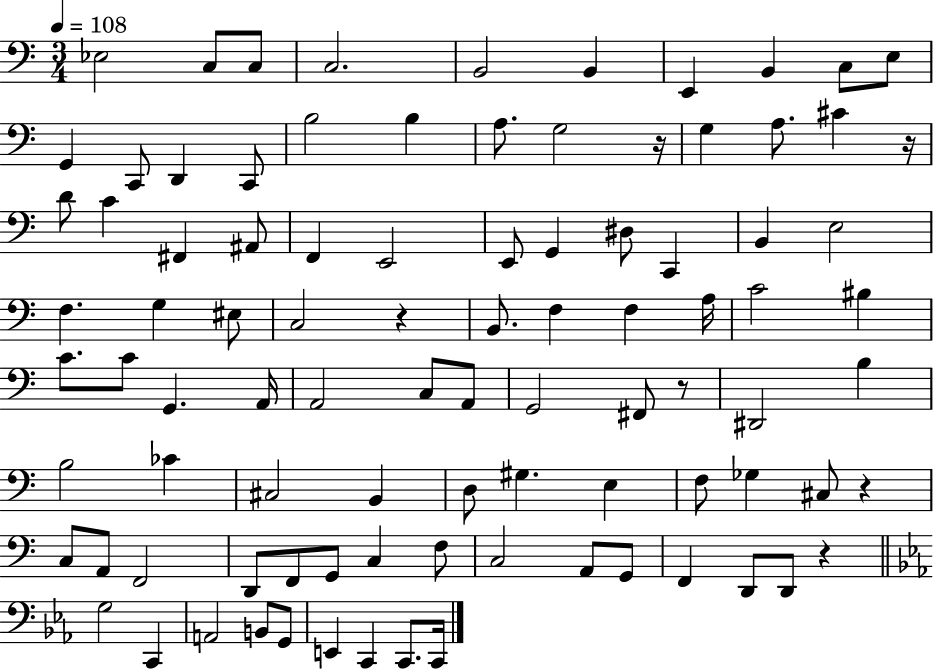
Eb3/h C3/e C3/e C3/h. B2/h B2/q E2/q B2/q C3/e E3/e G2/q C2/e D2/q C2/e B3/h B3/q A3/e. G3/h R/s G3/q A3/e. C#4/q R/s D4/e C4/q F#2/q A#2/e F2/q E2/h E2/e G2/q D#3/e C2/q B2/q E3/h F3/q. G3/q E#3/e C3/h R/q B2/e. F3/q F3/q A3/s C4/h B#3/q C4/e. C4/e G2/q. A2/s A2/h C3/e A2/e G2/h F#2/e R/e D#2/h B3/q B3/h Cb4/q C#3/h B2/q D3/e G#3/q. E3/q F3/e Gb3/q C#3/e R/q C3/e A2/e F2/h D2/e F2/e G2/e C3/q F3/e C3/h A2/e G2/e F2/q D2/e D2/e R/q G3/h C2/q A2/h B2/e G2/e E2/q C2/q C2/e. C2/s